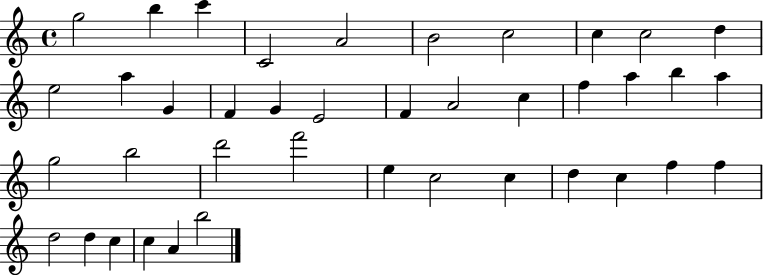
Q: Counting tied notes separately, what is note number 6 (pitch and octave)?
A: B4